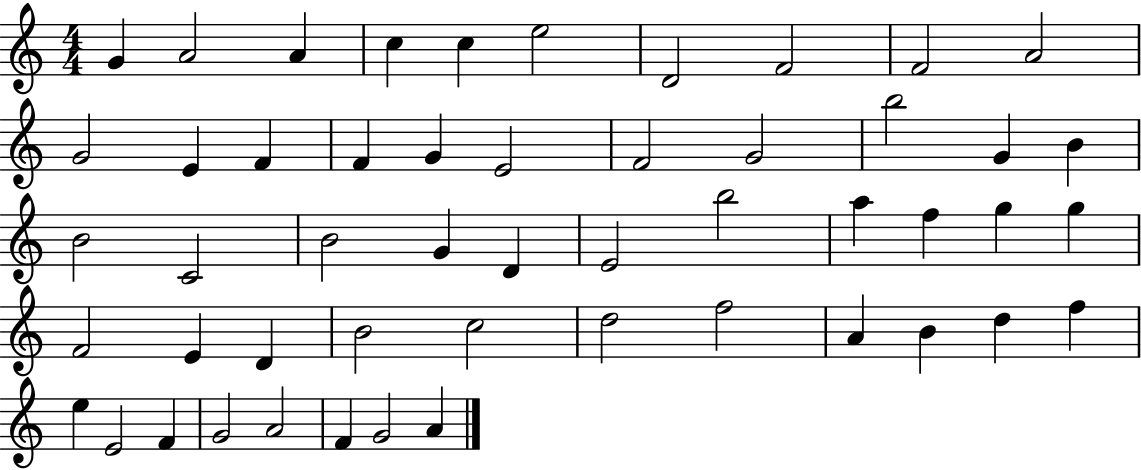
{
  \clef treble
  \numericTimeSignature
  \time 4/4
  \key c \major
  g'4 a'2 a'4 | c''4 c''4 e''2 | d'2 f'2 | f'2 a'2 | \break g'2 e'4 f'4 | f'4 g'4 e'2 | f'2 g'2 | b''2 g'4 b'4 | \break b'2 c'2 | b'2 g'4 d'4 | e'2 b''2 | a''4 f''4 g''4 g''4 | \break f'2 e'4 d'4 | b'2 c''2 | d''2 f''2 | a'4 b'4 d''4 f''4 | \break e''4 e'2 f'4 | g'2 a'2 | f'4 g'2 a'4 | \bar "|."
}